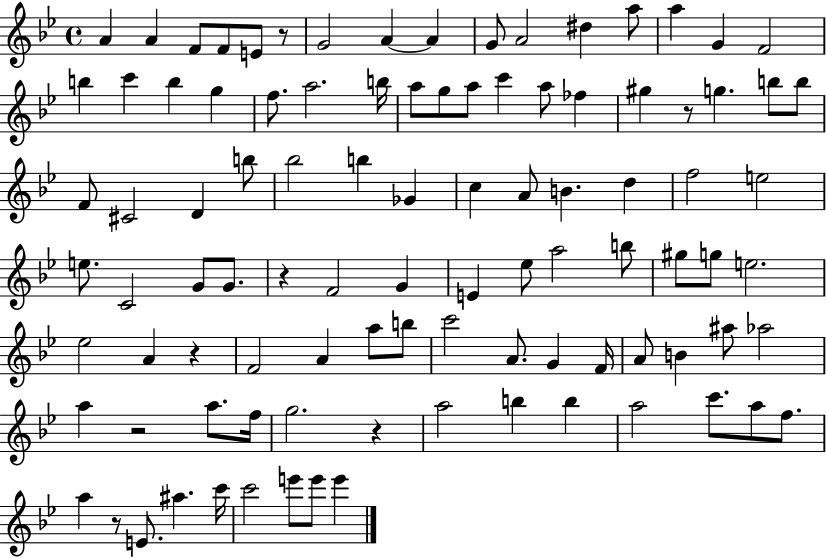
{
  \clef treble
  \time 4/4
  \defaultTimeSignature
  \key bes \major
  a'4 a'4 f'8 f'8 e'8 r8 | g'2 a'4~ a'4 | g'8 a'2 dis''4 a''8 | a''4 g'4 f'2 | \break b''4 c'''4 b''4 g''4 | f''8. a''2. b''16 | a''8 g''8 a''8 c'''4 a''8 fes''4 | gis''4 r8 g''4. b''8 b''8 | \break f'8 cis'2 d'4 b''8 | bes''2 b''4 ges'4 | c''4 a'8 b'4. d''4 | f''2 e''2 | \break e''8. c'2 g'8 g'8. | r4 f'2 g'4 | e'4 ees''8 a''2 b''8 | gis''8 g''8 e''2. | \break ees''2 a'4 r4 | f'2 a'4 a''8 b''8 | c'''2 a'8. g'4 f'16 | a'8 b'4 ais''8 aes''2 | \break a''4 r2 a''8. f''16 | g''2. r4 | a''2 b''4 b''4 | a''2 c'''8. a''8 f''8. | \break a''4 r8 e'8. ais''4. c'''16 | c'''2 e'''8 e'''8 e'''4 | \bar "|."
}